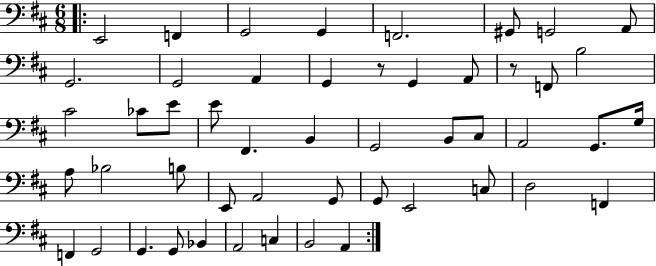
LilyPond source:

{
  \clef bass
  \numericTimeSignature
  \time 6/8
  \key d \major
  \repeat volta 2 { \bar ".|:" e,2 f,4 | g,2 g,4 | f,2. | gis,8 g,2 a,8 | \break g,2. | g,2 a,4 | g,4 r8 g,4 a,8 | r8 f,8 b2 | \break cis'2 ces'8 e'8 | e'8 fis,4. b,4 | g,2 b,8 cis8 | a,2 g,8. g16 | \break a8 bes2 b8 | e,8 a,2 g,8 | g,8 e,2 c8 | d2 f,4 | \break f,4 g,2 | g,4. g,8 bes,4 | a,2 c4 | b,2 a,4 | \break }
}